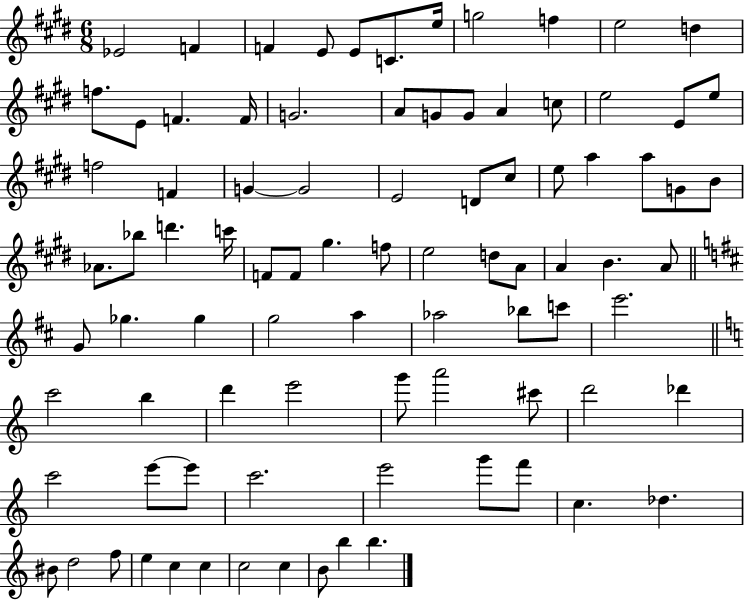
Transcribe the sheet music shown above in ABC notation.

X:1
T:
M:6/8
L:1/8
K:E
_E4 =F2 | =F2 E E =C3/2 e/2 | =g4 =f2 | e4 =d2 |
=f3/2 E =F3 =F/2 | =G6 | A =G =G A2 =c | e4 E e |
=f4 =F2 | =G2- =G4 | E4 =D c | e a2 a =G B |
_A3/2 _b =d'3 =c'/2 | =F =F g3 =f | e4 =d A | A2 B3 A ||
K:D
G _g3 _g2 | g4 a2 | _a4 _b =c' | e'6 ||
K:C
c'4 b2 | d'2 e'4 | g' a'4 ^c' | d'4 _d'2 |
c'4 e'- e' | c'6 | e'4 g' f' | c3 _d3 |
^B d4 f | e2 c2 c2 | c4 c2 | B b2 b3 |]